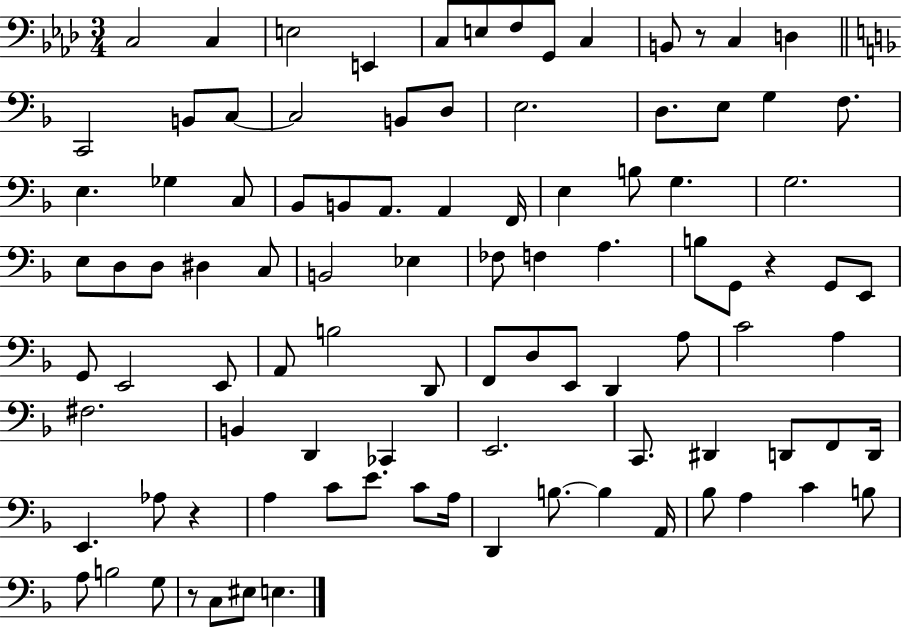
X:1
T:
M:3/4
L:1/8
K:Ab clef=bass
C,4 C,2 | =E,4 =E,,2 | C, =E, F, G,, C,2 | =B,, z C,2 =D,2 ||
K:F clef=bass
C,,4 =B,, C,- | C,4 =B,, D, | E,6 | D,3/2 E, G,2 F,3/2 |
E,3 _G,2 C, | B,, =B,, A,,3/2 A,,2 F,,/2 | E,2 =B, G,3 | G,6 |
E, D, D, ^D,2 C, | =B,,4 _E,2 | _F, =F,2 A,3 | =B, G,, z2 G,, E,, |
G,, E,,4 E,, | A,, =B,4 D,, | F,, D, E,, D,,2 A, | C4 A,2 |
^F,6 | =B,,2 D,,2 _C,,2 | E,,6 | C,,3/2 ^D,,2 =D,, F,, =D,,/2 |
E,,3 _A, z2 | A,2 C E3/2 C A,/2 | D,,2 =B,3/2- =B,2 A,,/2 | B, A,2 C2 =B, |
A, =B,4 G, | z C, ^E, =E,3 |]